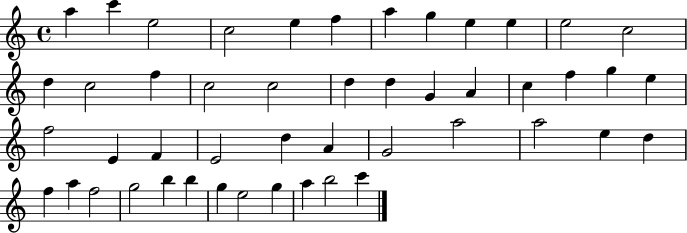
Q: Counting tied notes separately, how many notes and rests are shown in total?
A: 48